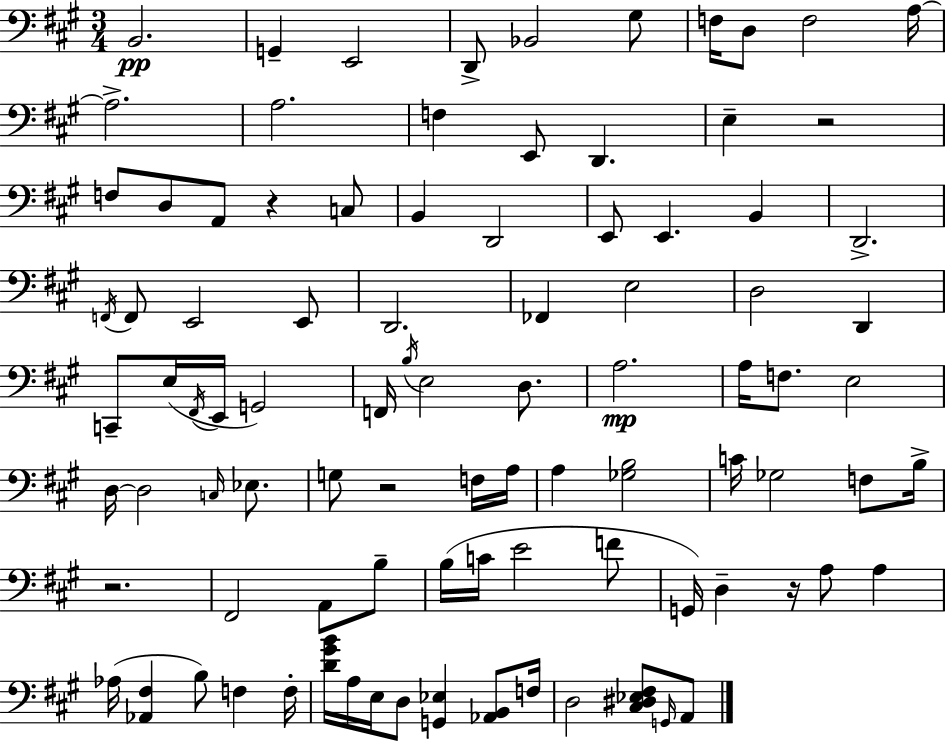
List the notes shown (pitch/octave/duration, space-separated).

B2/h. G2/q E2/h D2/e Bb2/h G#3/e F3/s D3/e F3/h A3/s A3/h. A3/h. F3/q E2/e D2/q. E3/q R/h F3/e D3/e A2/e R/q C3/e B2/q D2/h E2/e E2/q. B2/q D2/h. {F2/s} F2/e E2/h E2/e D2/h. Fb2/q E3/h D3/h D2/q C2/e E3/s {F#2/s} E2/s G2/h F2/s {B3/s} E3/h D3/e. A3/h. A3/s F3/e. E3/h D3/s D3/h {C3/s} Eb3/e. G3/e R/h F3/s A3/s A3/q [Gb3,B3]/h C4/s Gb3/h F3/e B3/s R/h. F#2/h A2/e B3/e B3/s C4/s E4/h F4/e G2/s D3/q R/s A3/e A3/q Ab3/s [Ab2,F#3]/q B3/e F3/q F3/s [D4,G#4,B4]/s A3/s E3/s D3/e [G2,Eb3]/q [Ab2,B2]/e F3/s D3/h [C#3,D#3,Eb3,F#3]/e {G2/s} A2/e